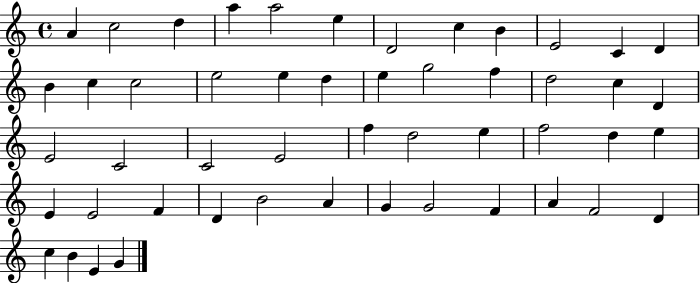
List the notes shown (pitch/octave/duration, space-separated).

A4/q C5/h D5/q A5/q A5/h E5/q D4/h C5/q B4/q E4/h C4/q D4/q B4/q C5/q C5/h E5/h E5/q D5/q E5/q G5/h F5/q D5/h C5/q D4/q E4/h C4/h C4/h E4/h F5/q D5/h E5/q F5/h D5/q E5/q E4/q E4/h F4/q D4/q B4/h A4/q G4/q G4/h F4/q A4/q F4/h D4/q C5/q B4/q E4/q G4/q